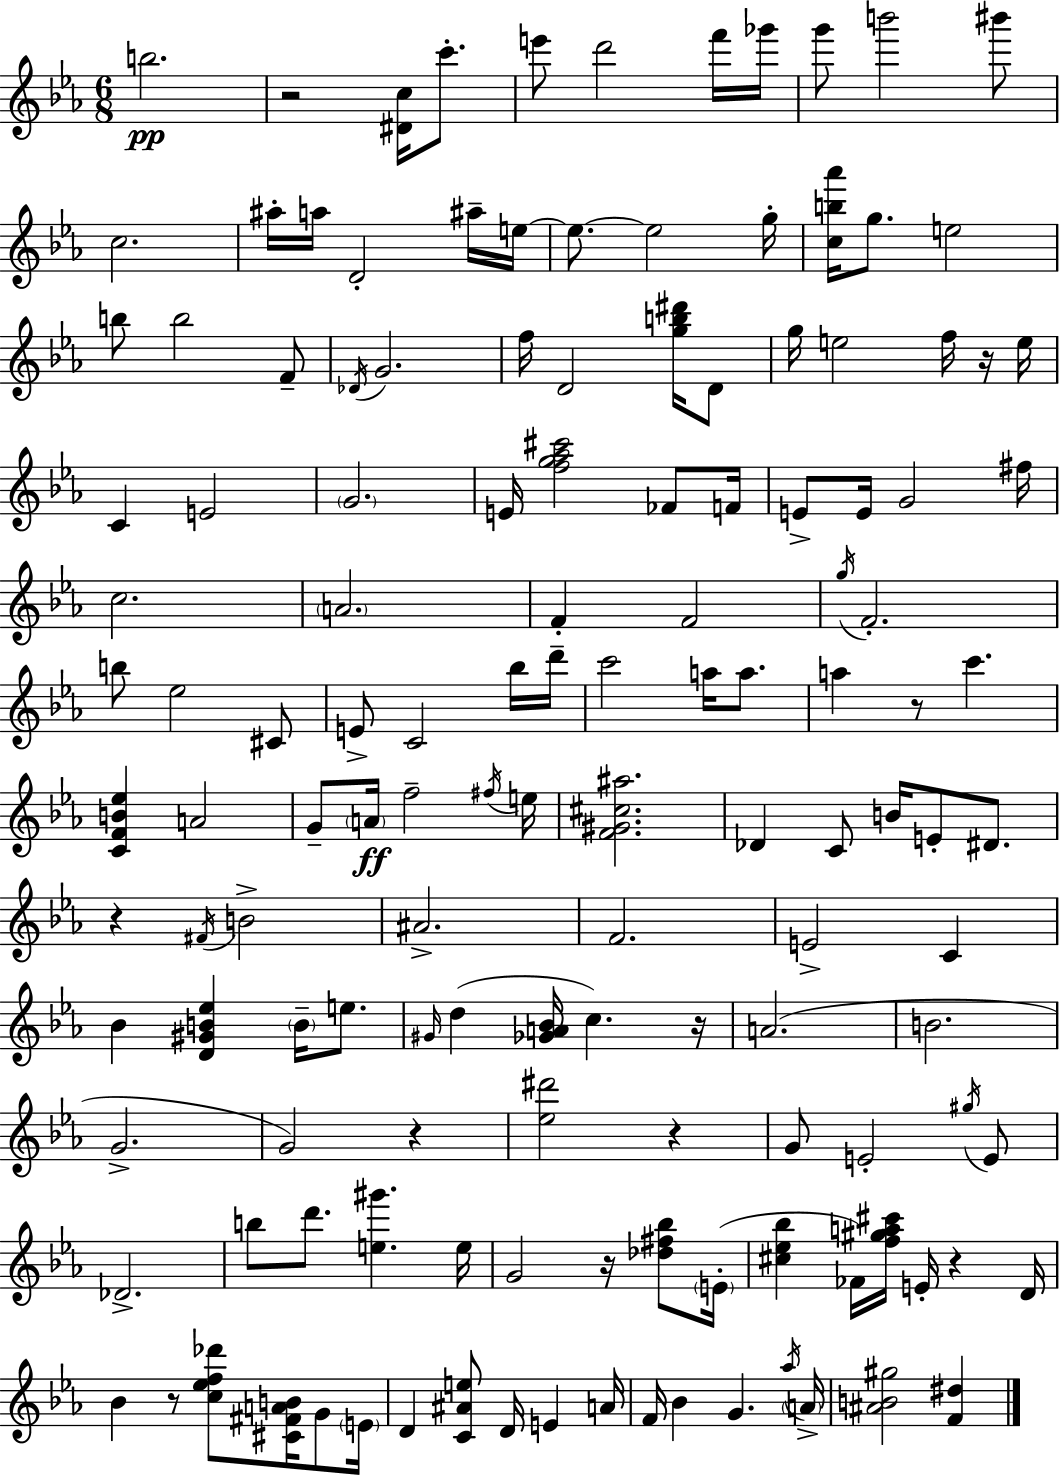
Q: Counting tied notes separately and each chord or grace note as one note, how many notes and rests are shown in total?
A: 140